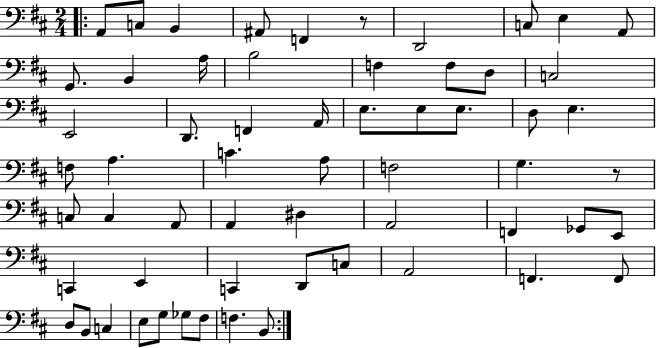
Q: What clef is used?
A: bass